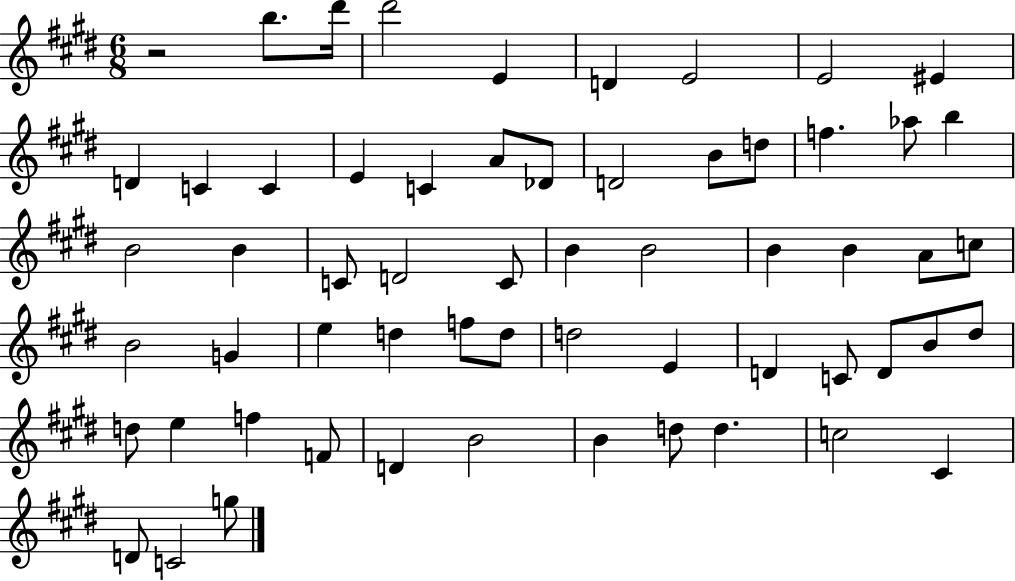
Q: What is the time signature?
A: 6/8